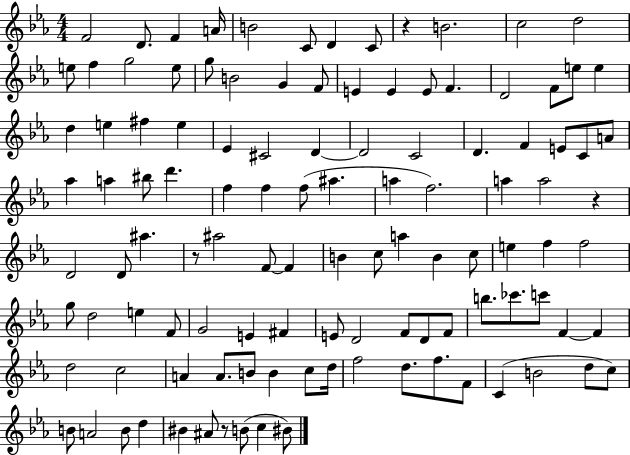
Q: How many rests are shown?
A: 4